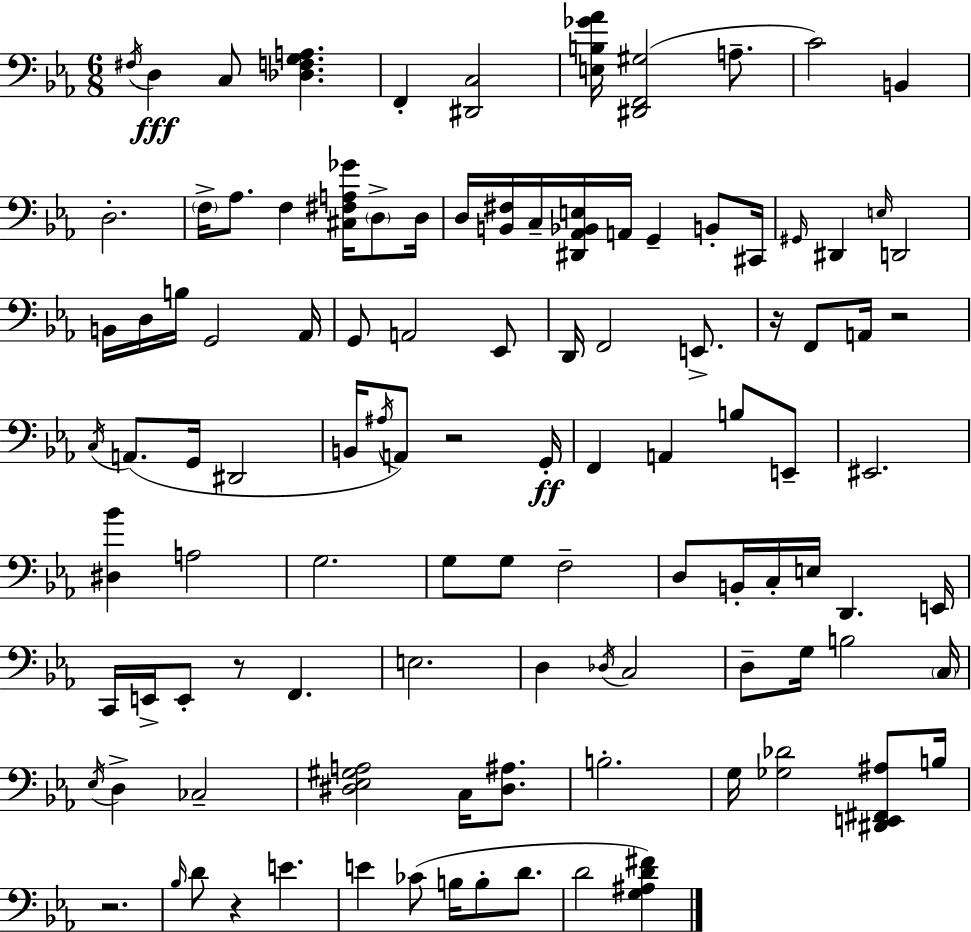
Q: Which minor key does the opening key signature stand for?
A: C minor